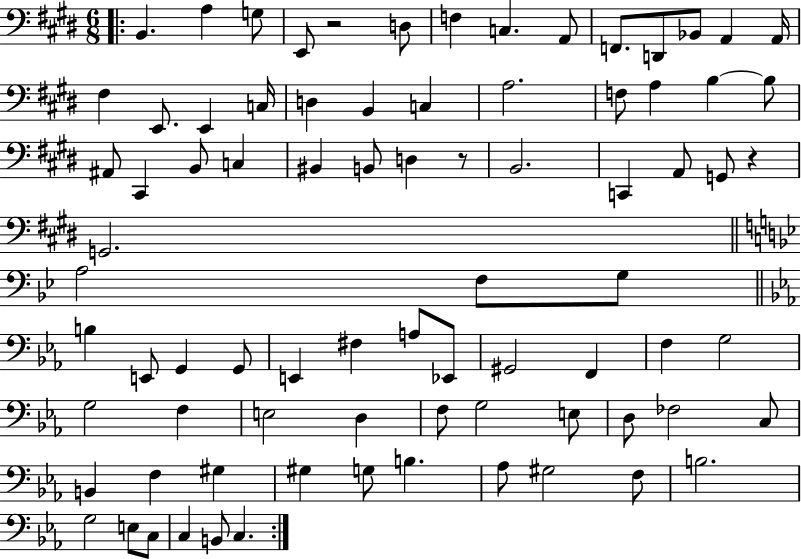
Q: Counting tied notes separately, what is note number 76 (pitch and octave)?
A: C3